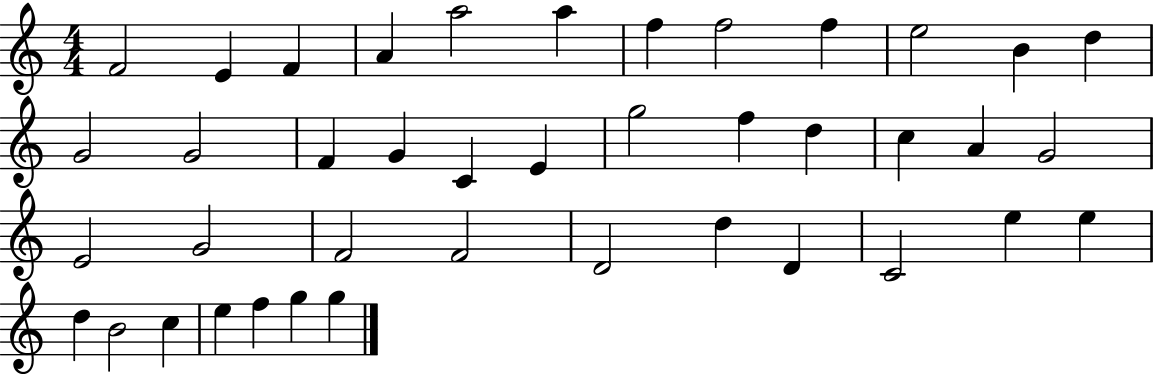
{
  \clef treble
  \numericTimeSignature
  \time 4/4
  \key c \major
  f'2 e'4 f'4 | a'4 a''2 a''4 | f''4 f''2 f''4 | e''2 b'4 d''4 | \break g'2 g'2 | f'4 g'4 c'4 e'4 | g''2 f''4 d''4 | c''4 a'4 g'2 | \break e'2 g'2 | f'2 f'2 | d'2 d''4 d'4 | c'2 e''4 e''4 | \break d''4 b'2 c''4 | e''4 f''4 g''4 g''4 | \bar "|."
}